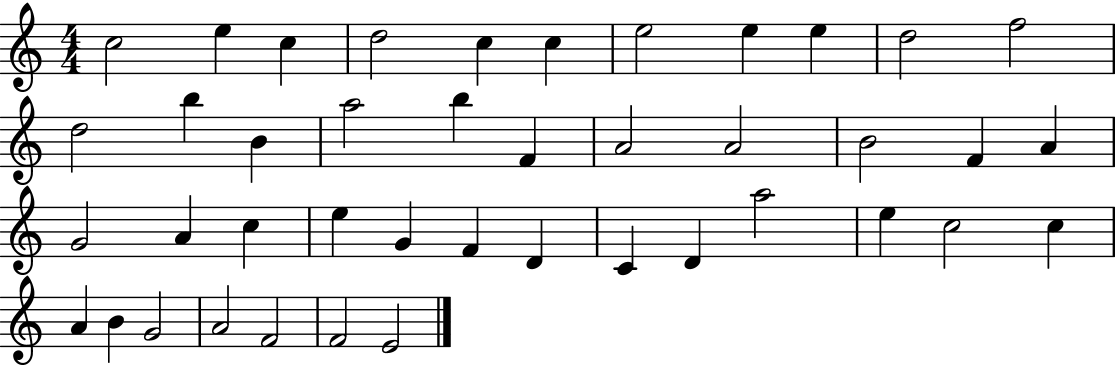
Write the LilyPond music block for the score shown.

{
  \clef treble
  \numericTimeSignature
  \time 4/4
  \key c \major
  c''2 e''4 c''4 | d''2 c''4 c''4 | e''2 e''4 e''4 | d''2 f''2 | \break d''2 b''4 b'4 | a''2 b''4 f'4 | a'2 a'2 | b'2 f'4 a'4 | \break g'2 a'4 c''4 | e''4 g'4 f'4 d'4 | c'4 d'4 a''2 | e''4 c''2 c''4 | \break a'4 b'4 g'2 | a'2 f'2 | f'2 e'2 | \bar "|."
}